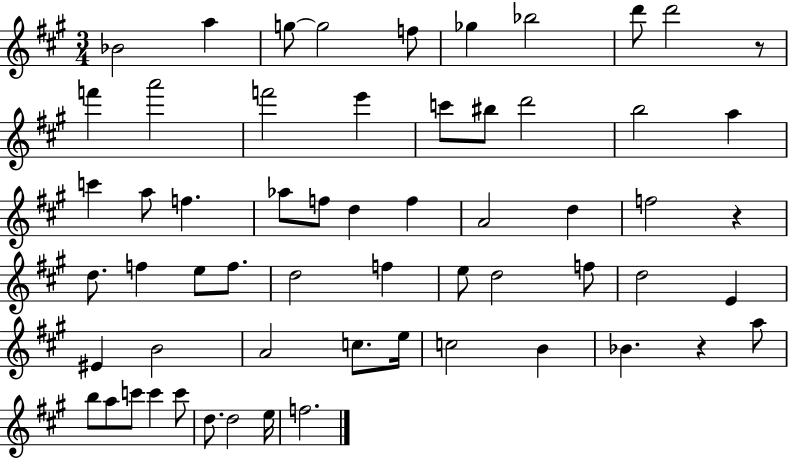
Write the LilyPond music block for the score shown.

{
  \clef treble
  \numericTimeSignature
  \time 3/4
  \key a \major
  bes'2 a''4 | g''8~ g''2 f''8 | ges''4 bes''2 | d'''8 d'''2 r8 | \break f'''4 a'''2 | f'''2 e'''4 | c'''8 bis''8 d'''2 | b''2 a''4 | \break c'''4 a''8 f''4. | aes''8 f''8 d''4 f''4 | a'2 d''4 | f''2 r4 | \break d''8. f''4 e''8 f''8. | d''2 f''4 | e''8 d''2 f''8 | d''2 e'4 | \break eis'4 b'2 | a'2 c''8. e''16 | c''2 b'4 | bes'4. r4 a''8 | \break b''8 a''8 c'''8 c'''4 c'''8 | d''8. d''2 e''16 | f''2. | \bar "|."
}